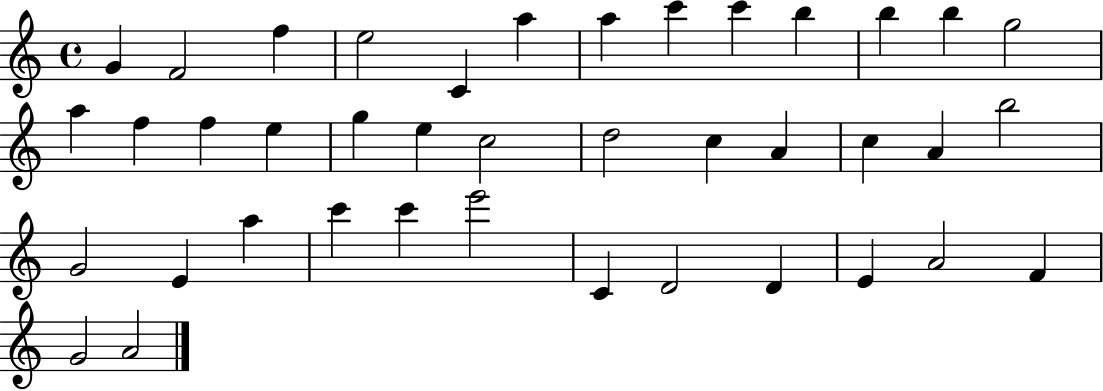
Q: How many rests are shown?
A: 0